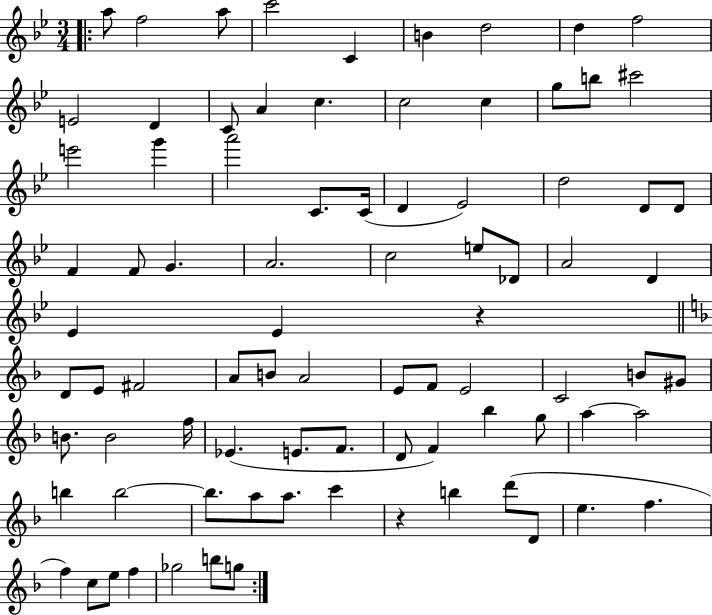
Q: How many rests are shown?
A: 2